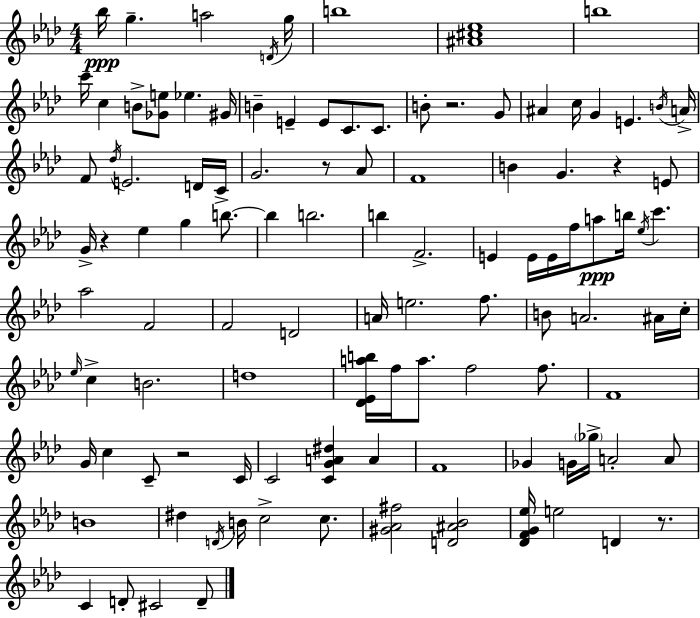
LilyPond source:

{
  \clef treble
  \numericTimeSignature
  \time 4/4
  \key aes \major
  bes''16\ppp g''4.-- a''2 \acciaccatura { d'16 } g''16 | b''1 | <ais' cis'' ees''>1 | b''1 | \break c'''16 c''4 b'8-> <ges' e''>8 ees''4. gis'16 | b'4-- e'4-- e'8 c'8. c'8. | b'8-. r2. g'8 | ais'4 c''16 g'4 e'4. \acciaccatura { b'16 } a'16-> | \break f'8 \acciaccatura { des''16 } e'2. d'16 c'16-> | g'2. r8 aes'8 | f'1 | b'4 g'4. r4 e'8 | \break g'16-> r4 ees''4 g''4 b''8.~ | b''4 b''2. | b''4 f'2.-> | e'4 e'16 e'16 f''16 a''8\ppp b''16 \acciaccatura { ees''16 } c'''4. | \break aes''2 f'2 | f'2 d'2 | a'16 e''2. f''8. | b'8 a'2. ais'16 c''16-. | \break \grace { ees''16 } c''4-> b'2. | d''1 | <des' ees' a'' b''>16 f''16 a''8. f''2 f''8. | f'1 | \break g'16 c''4 c'8-- r2 c'16 | c'2 <c' g' a' dis''>4 a'4 | f'1 | ges'4 g'16 \parenthesize ges''16-> a'2-. a'8 | \break b'1 | dis''4 \acciaccatura { d'16 } b'16 c''2-> c''8. | <gis' aes' fis''>2 <d' ais' bes'>2 | <des' f' g' ees''>16 e''2 d'4 r8. | \break c'4 d'8-. cis'2 d'8-- | \bar "|."
}